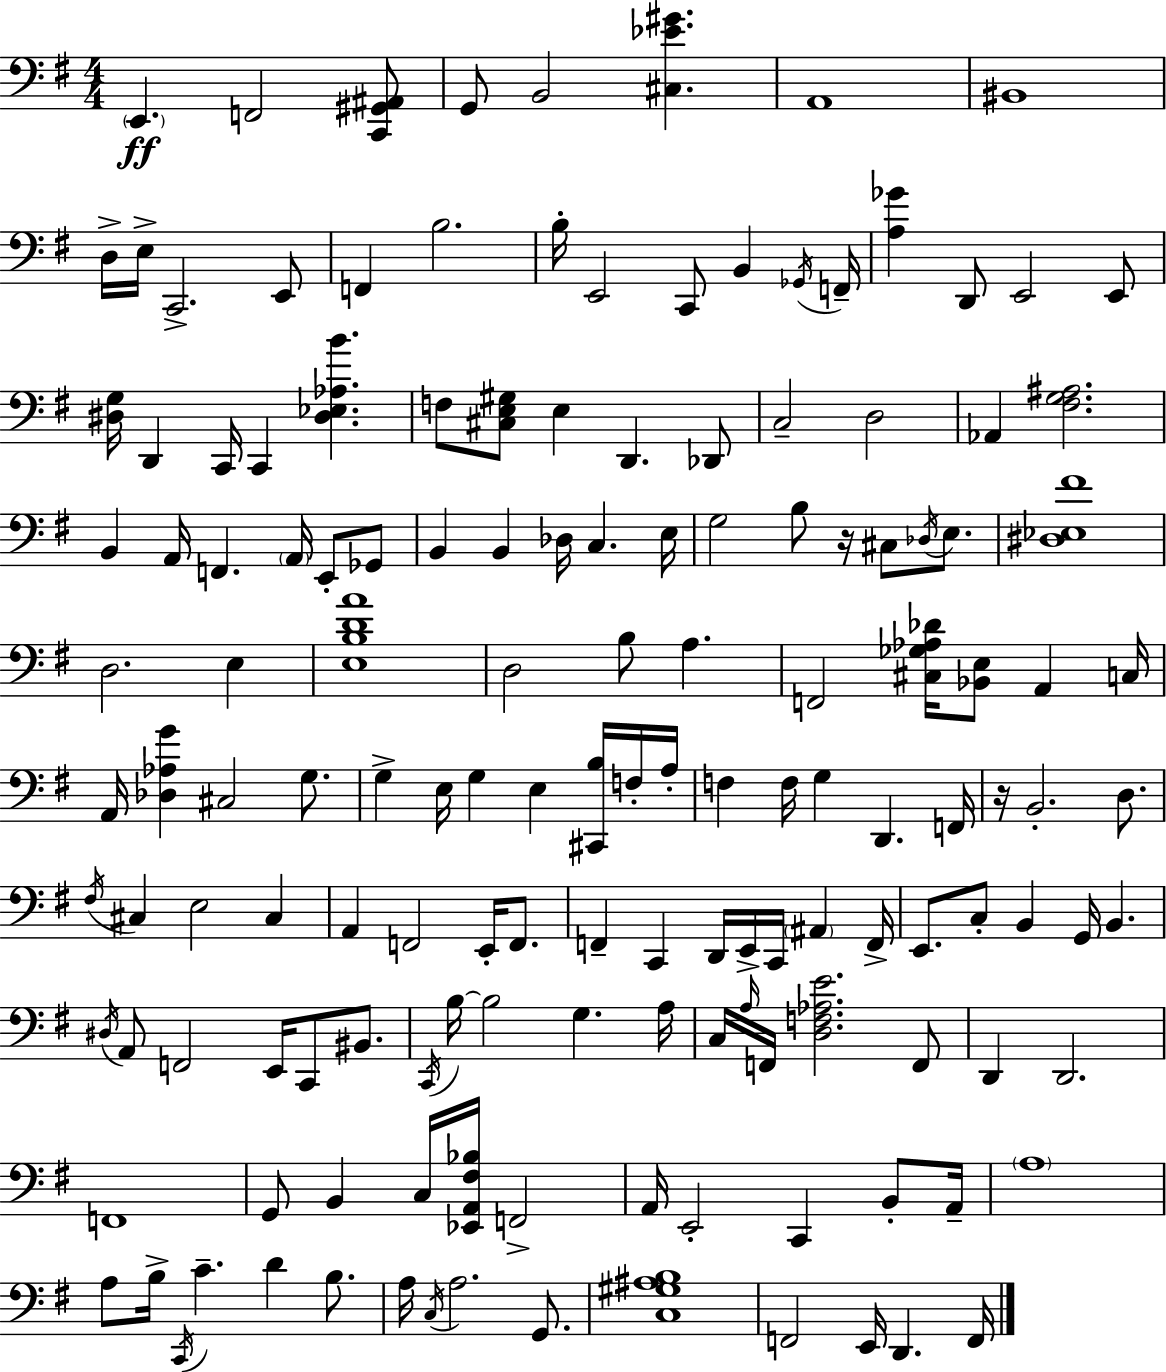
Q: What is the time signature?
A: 4/4